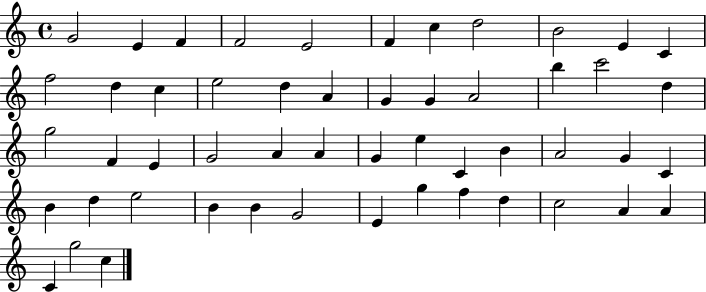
X:1
T:
M:C
L:1/8
K:C
G4 E2 F2 | F4 E4 | F2 c2 d4 | B4 E2 C2 |
f4 d2 c2 | e4 d2 A2 | G2 G2 A4 | b2 c'4 d2 |
g4 F2 E2 | G4 A2 A2 | G2 e2 C2 B2 | A4 G2 C2 |
B2 d2 e4 | B2 B2 G4 | E2 g2 f2 d2 | c4 A2 A2 |
C2 g4 c2 |]